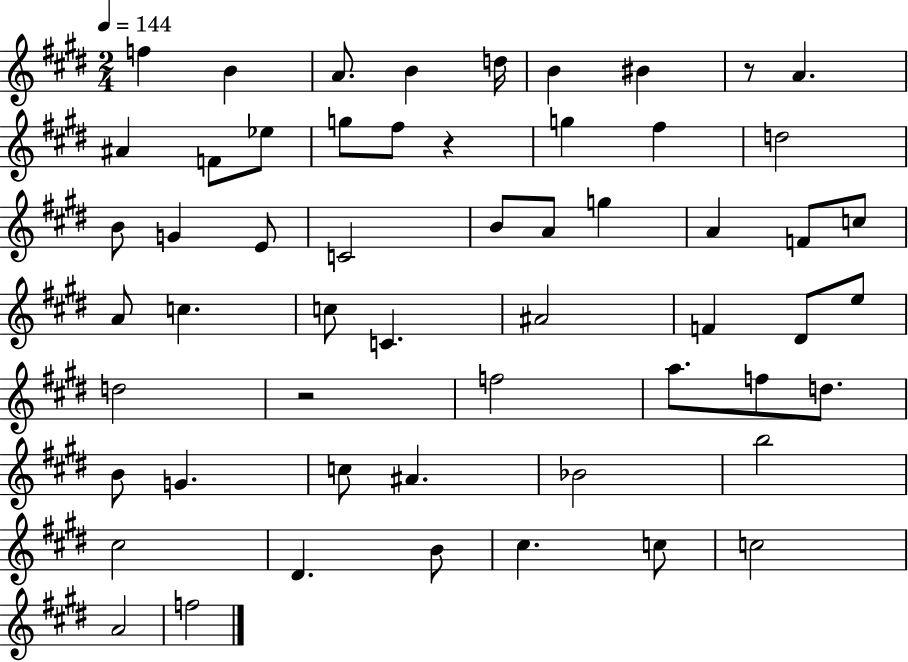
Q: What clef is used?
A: treble